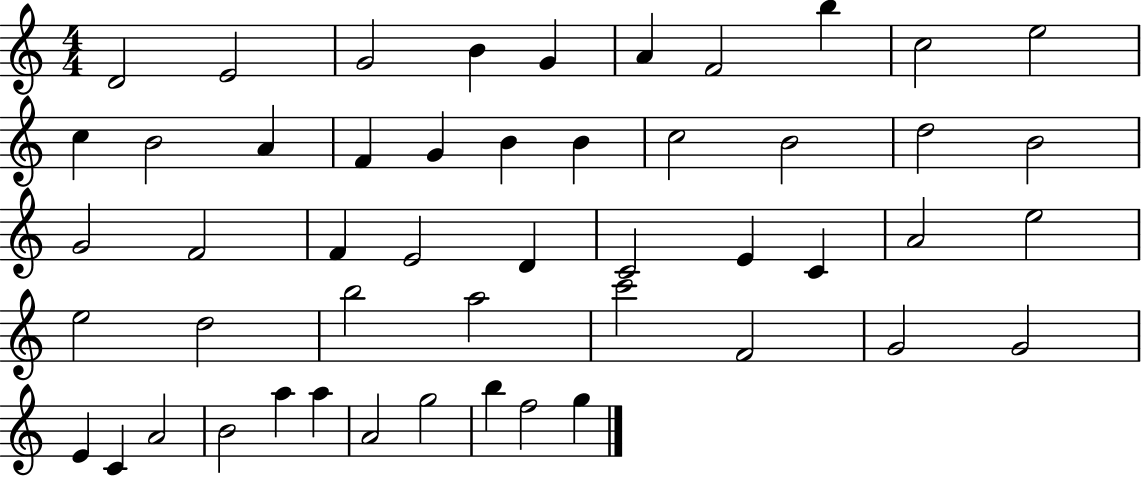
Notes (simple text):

D4/h E4/h G4/h B4/q G4/q A4/q F4/h B5/q C5/h E5/h C5/q B4/h A4/q F4/q G4/q B4/q B4/q C5/h B4/h D5/h B4/h G4/h F4/h F4/q E4/h D4/q C4/h E4/q C4/q A4/h E5/h E5/h D5/h B5/h A5/h C6/h F4/h G4/h G4/h E4/q C4/q A4/h B4/h A5/q A5/q A4/h G5/h B5/q F5/h G5/q